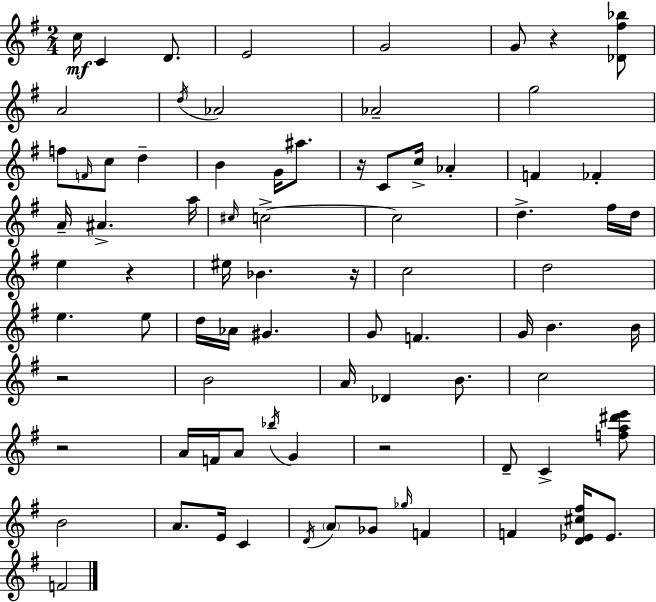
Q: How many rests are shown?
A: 7